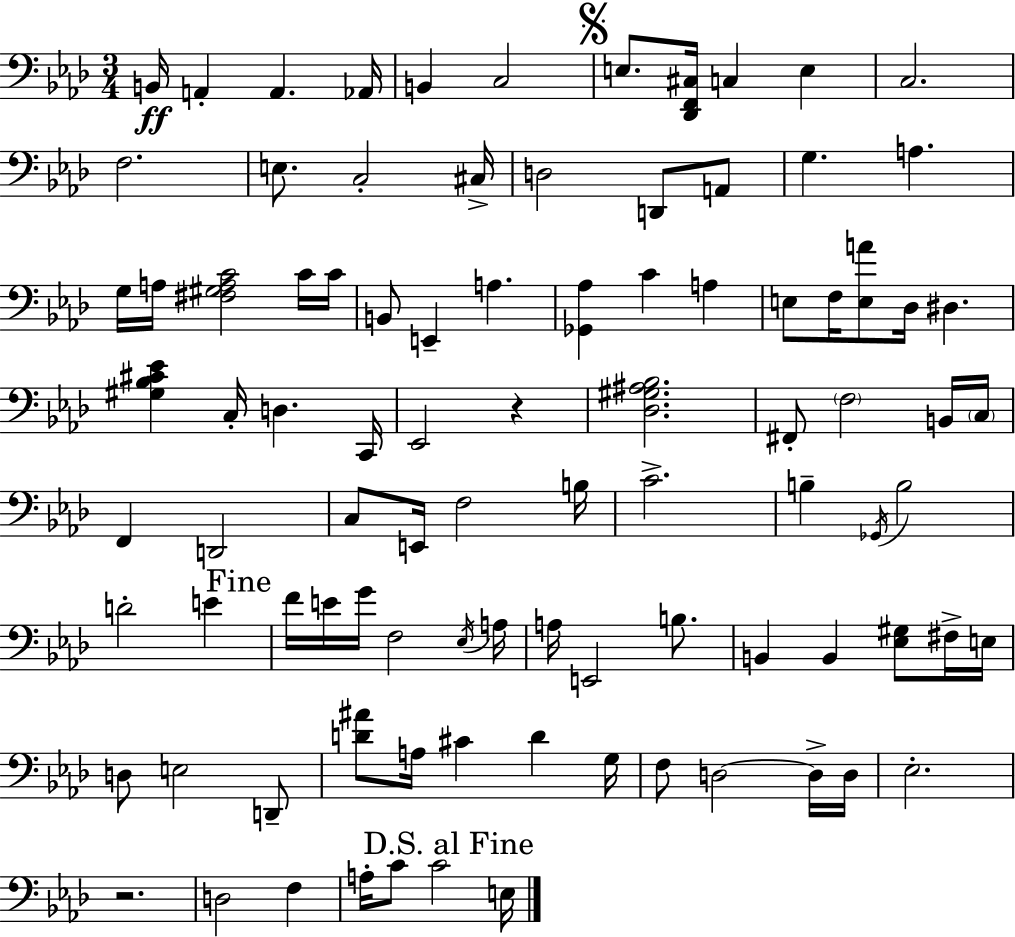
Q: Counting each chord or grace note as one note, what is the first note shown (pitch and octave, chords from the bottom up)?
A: B2